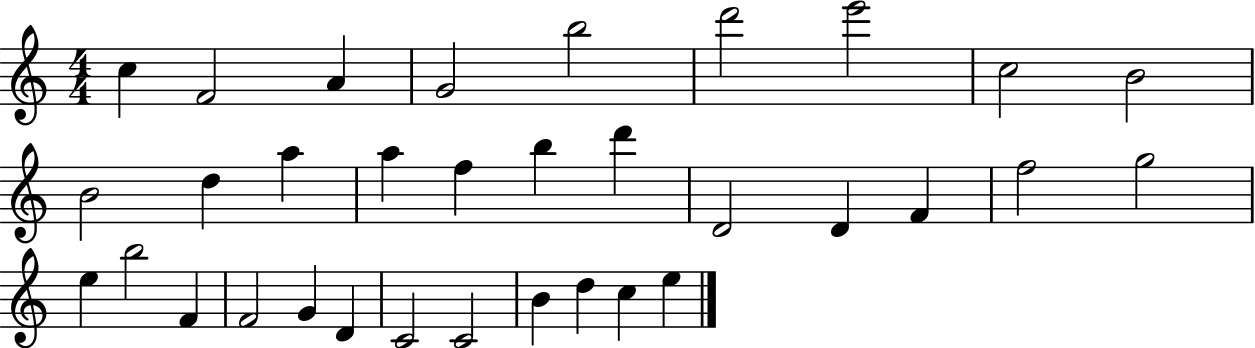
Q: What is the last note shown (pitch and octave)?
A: E5